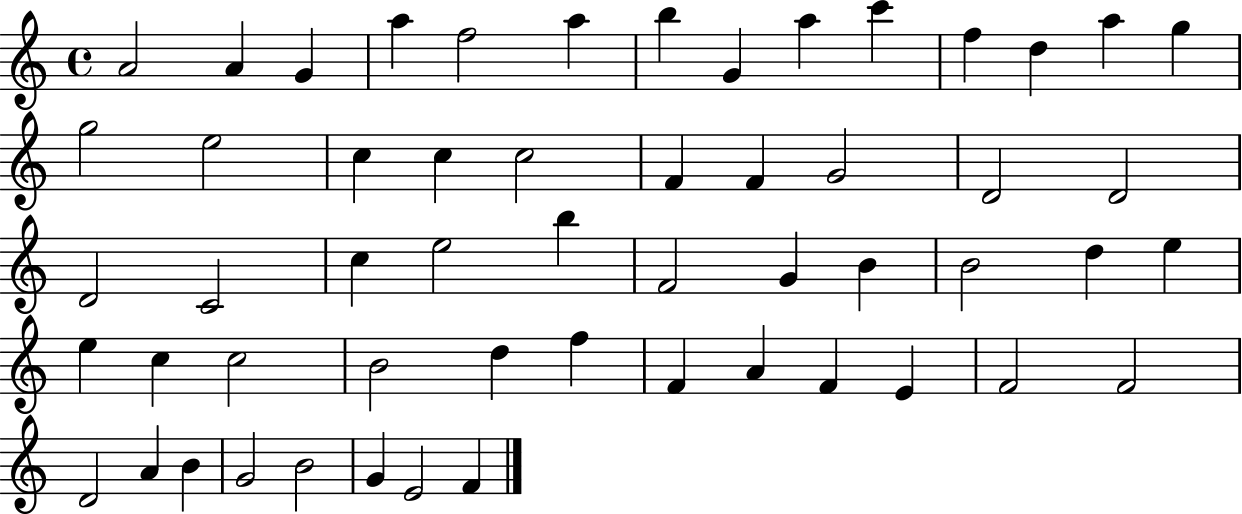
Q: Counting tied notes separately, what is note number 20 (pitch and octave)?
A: F4